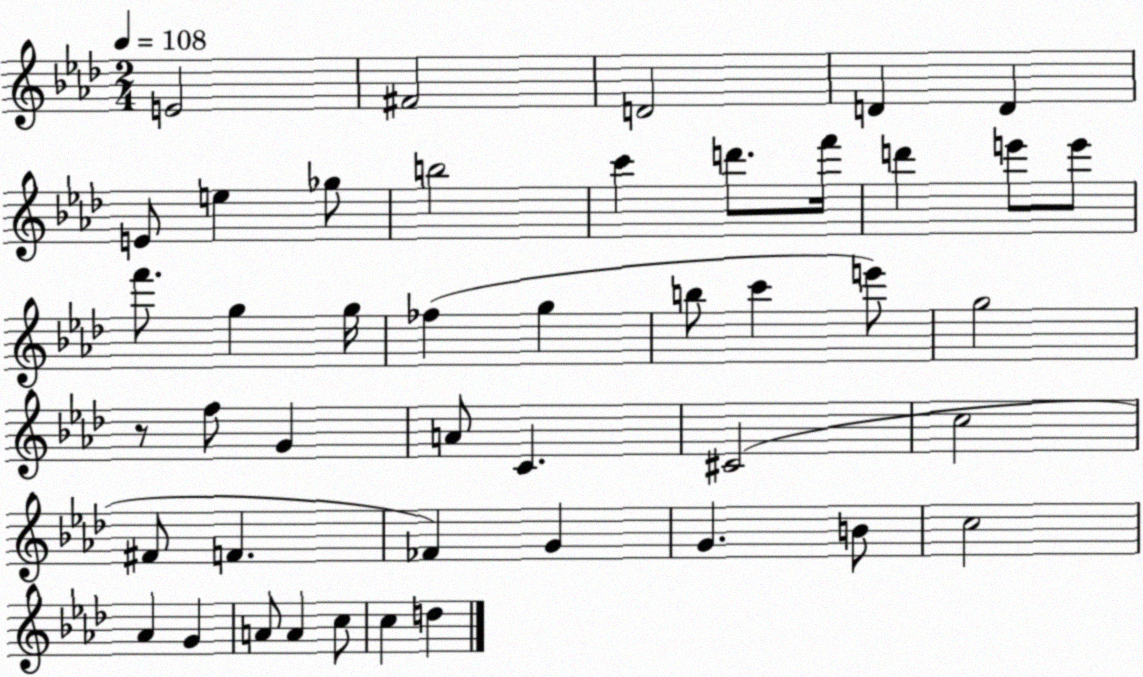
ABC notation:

X:1
T:
M:2/4
L:1/8
Q:1/4=108
K:Ab
=E4 | ^F4 | =D4 | =D2 =D2 |
=E =e2 _g | =b4 | c'2 =d'3/2 f'/2 | =d'2 =e' =e' |
f'3/2 g2 g/2 | (_f2 g2 | =b c'2 =e') | g4 |
z f G2 | =A C3 | (^C4 | c4 |
^F =F3 | _F2) G2 | G3 =B | c4 |
A2 G2 | =A =A2 c | c2 =d2 |]